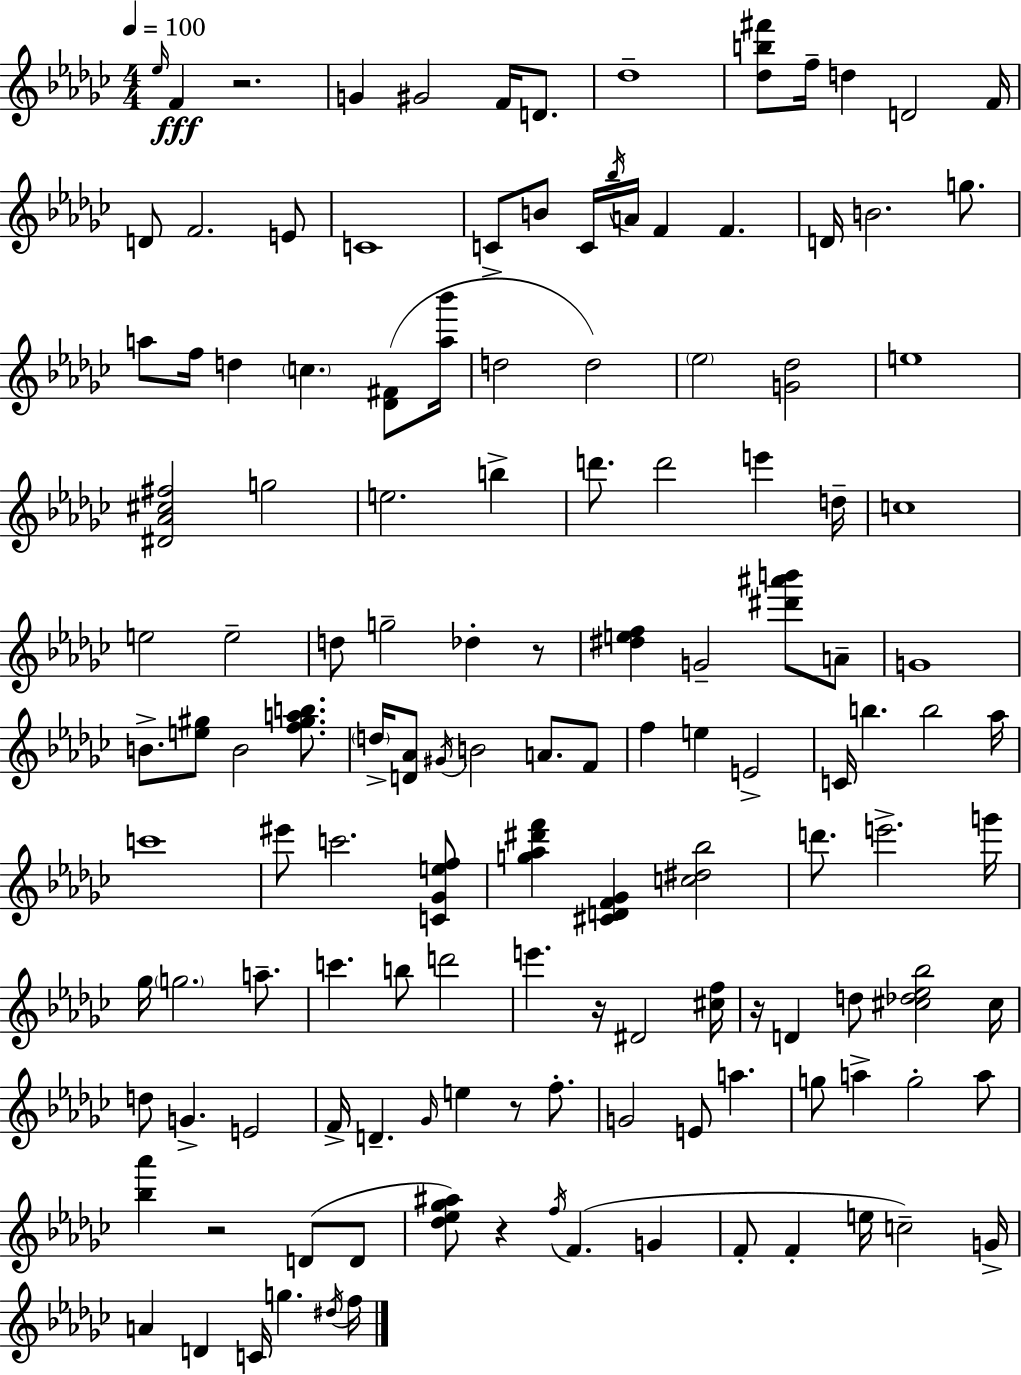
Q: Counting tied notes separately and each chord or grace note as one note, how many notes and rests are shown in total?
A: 136